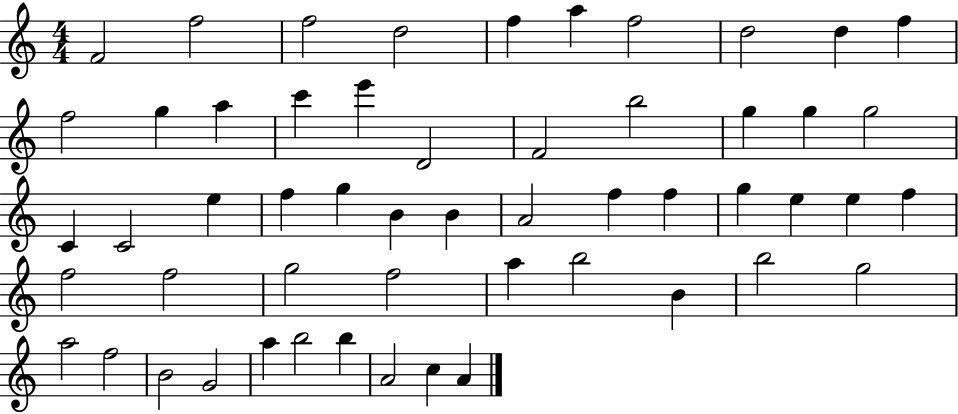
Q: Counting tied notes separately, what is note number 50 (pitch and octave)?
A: B5